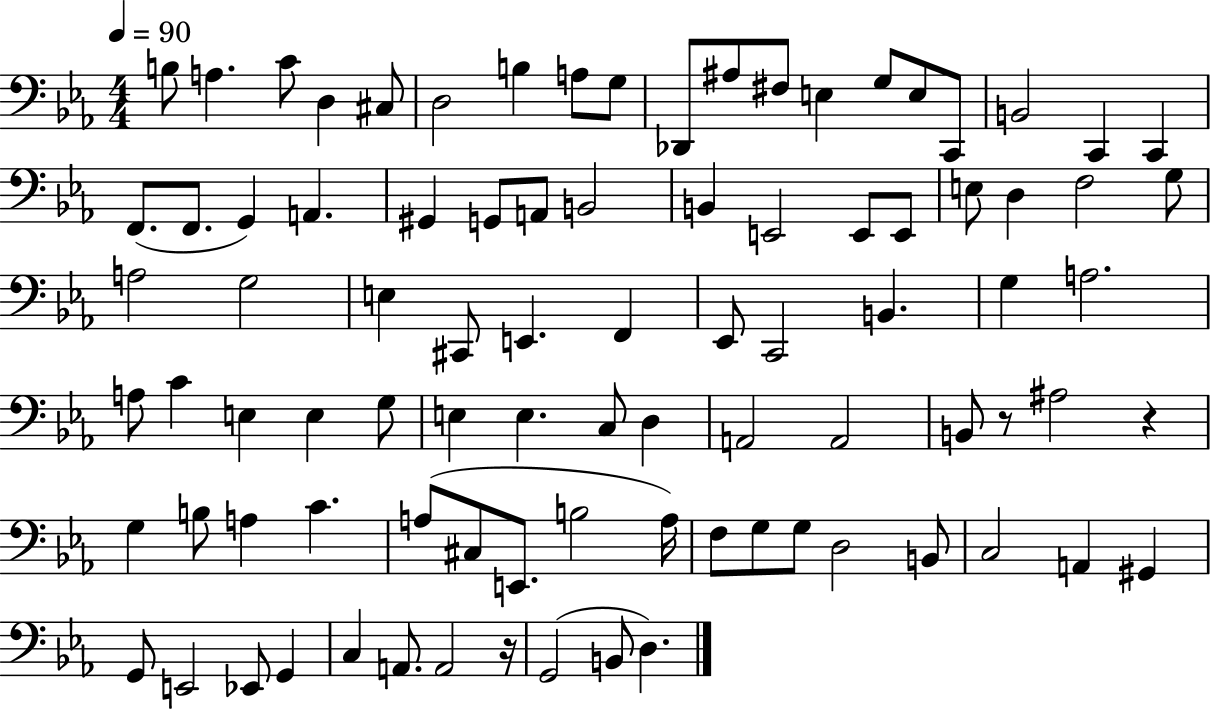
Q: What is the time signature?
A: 4/4